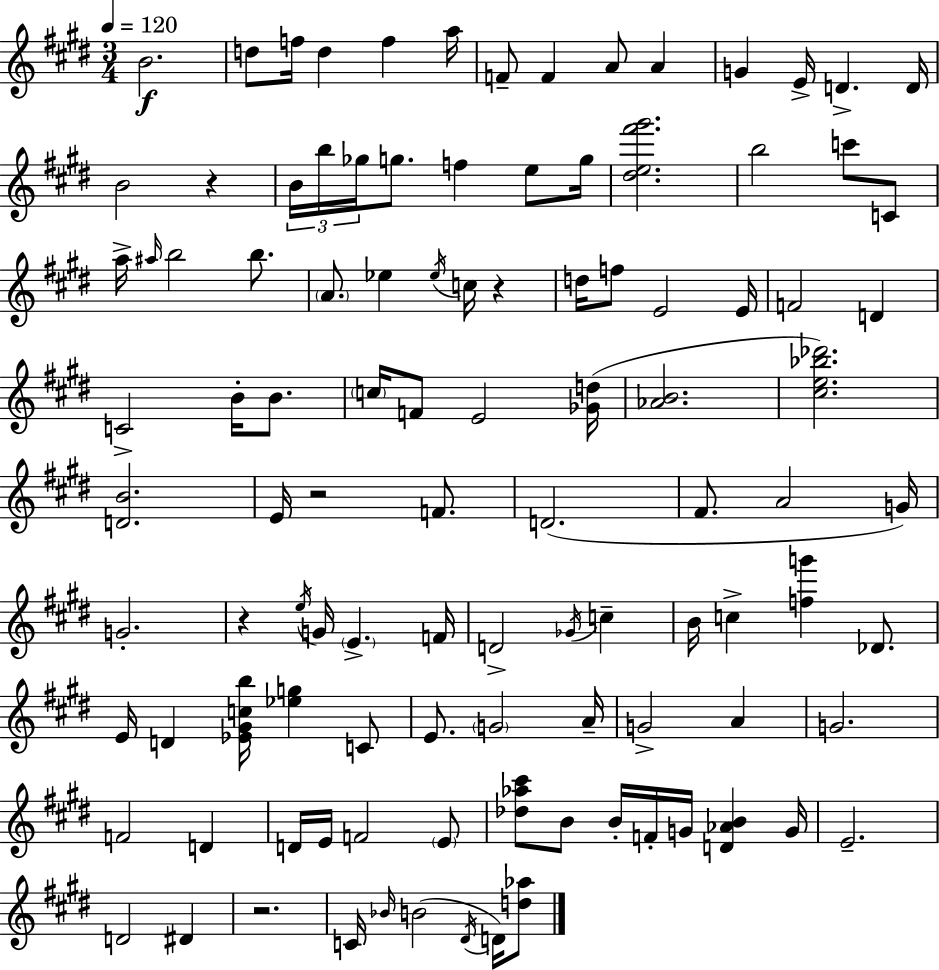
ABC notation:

X:1
T:
M:3/4
L:1/8
Q:1/4=120
K:E
!f!B6 | =d =f/2 =d2 =f2 a/2 | !tenuto!=F =F2 A A2 | =G2 !accent!E/2 !accent!=D3 =D/2 |
B4 z2 | (3B/2 b/2 _g/2 =g3/2 =f2 e =g/2 | [def'g']6 | b4 =c' =C |
!accent!a/2 {^a/2} b4 b3/2 | A3/2 _e2 {/_e/2} =c/2 z2 | =d/2 =f E4 E/2 | =F4 =D2 |
!accent!=C4 .B/2 B3/2 | =c/2 =F E4 ([_G=d]/2 | [_AB]6 | [ce_b_d']6) |
[=DB]6 | E/2 z4 =F3/2 | (=D6 | F3/2 A4 =G/2) |
.=G6 | z2 {/e/2} =G/2 !accent!E3 =F/2 | !accent!=D4 {/_G/2} !tenuto!=c2 | B/2 !accent!=c2 [=f=g']2 _D3/2 |
E/2 =D2 [_EG=cb]/2 [_e=g]2 =C | E3/2 =G4 !tenuto!A/2 | !accent!=G4 A2 | =G6 |
=F4 =D2 | =D/2 E/2 =F4 E | [_d_ac'] B .B/2 .=F/2 =G/2 [=D_AB]2 =G/2 | !tenuto!E6 |
=D4 ^D2 | z6 | =C/2 {_B/2} (=B4 {/D/2} =D/2) [=d_a] |]